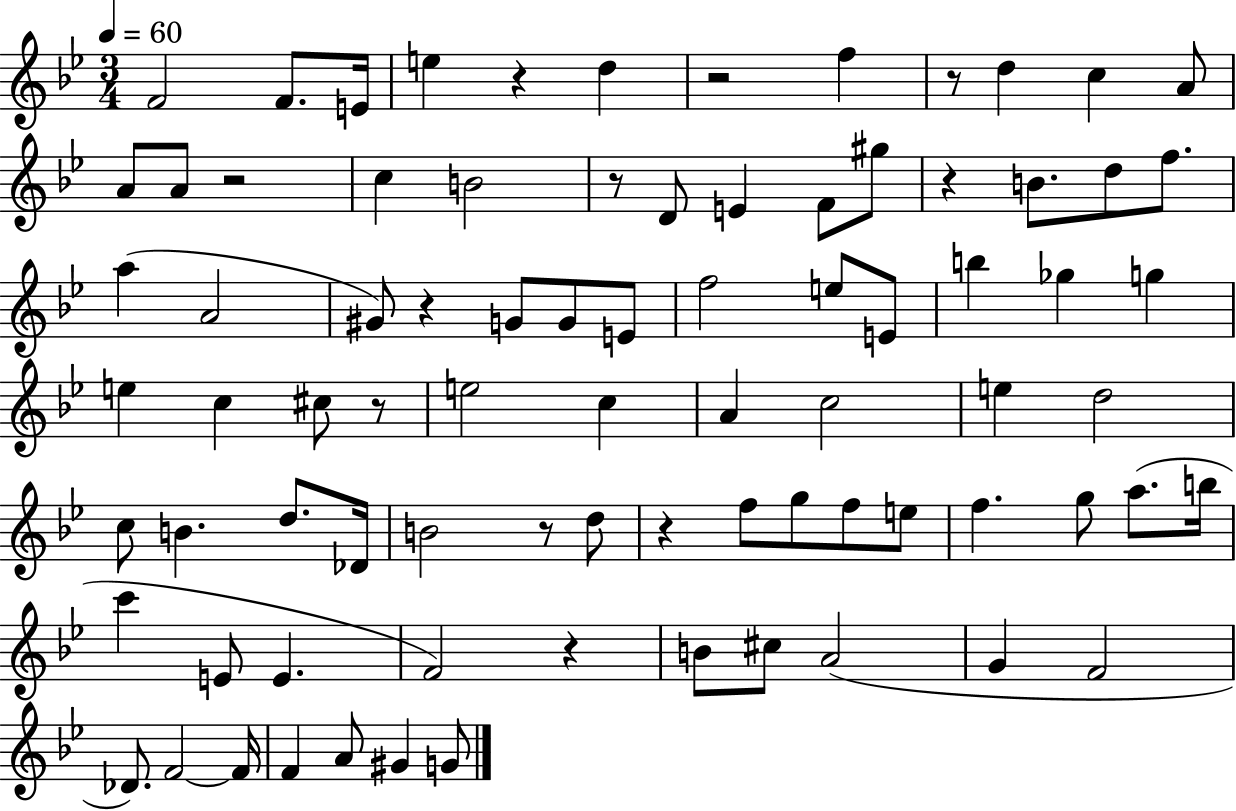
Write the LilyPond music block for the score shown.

{
  \clef treble
  \numericTimeSignature
  \time 3/4
  \key bes \major
  \tempo 4 = 60
  f'2 f'8. e'16 | e''4 r4 d''4 | r2 f''4 | r8 d''4 c''4 a'8 | \break a'8 a'8 r2 | c''4 b'2 | r8 d'8 e'4 f'8 gis''8 | r4 b'8. d''8 f''8. | \break a''4( a'2 | gis'8) r4 g'8 g'8 e'8 | f''2 e''8 e'8 | b''4 ges''4 g''4 | \break e''4 c''4 cis''8 r8 | e''2 c''4 | a'4 c''2 | e''4 d''2 | \break c''8 b'4. d''8. des'16 | b'2 r8 d''8 | r4 f''8 g''8 f''8 e''8 | f''4. g''8 a''8.( b''16 | \break c'''4 e'8 e'4. | f'2) r4 | b'8 cis''8 a'2( | g'4 f'2 | \break des'8.) f'2~ f'16 | f'4 a'8 gis'4 g'8 | \bar "|."
}